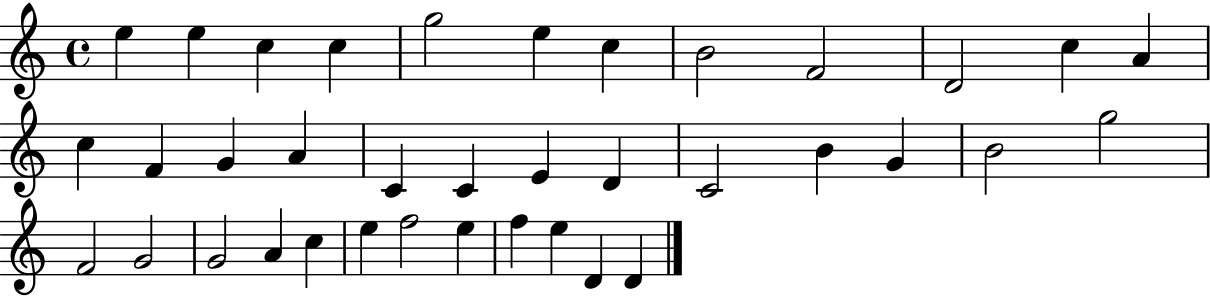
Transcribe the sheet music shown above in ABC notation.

X:1
T:
M:C
L:1/8
K:C
e2 e2 c2 c2 | g4 e2 c2 | B4 F4 | D4 c2 A2 |
c2 F2 G2 A2 | C2 C2 E2 D2 | C4 B2 G2 | B4 g4 |
F4 G4 | G4 A2 c2 | e2 f4 e2 | f2 e2 D2 D2 |]